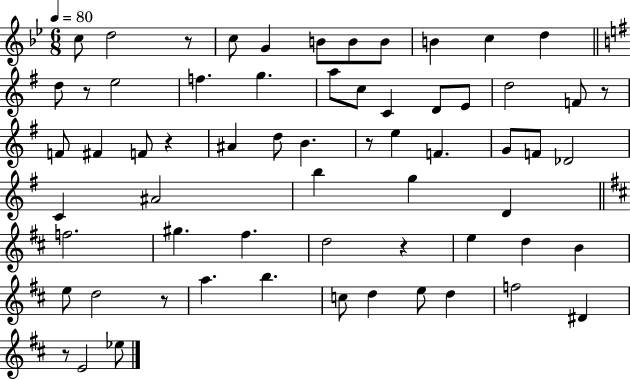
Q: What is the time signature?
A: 6/8